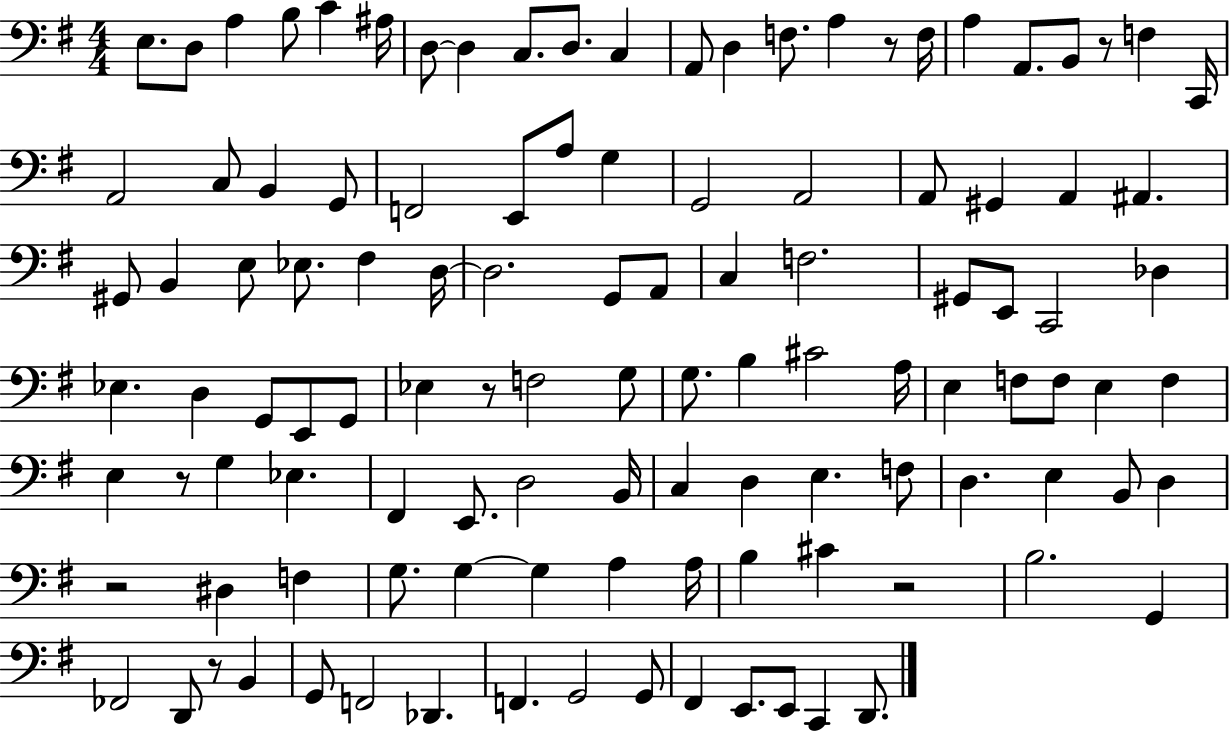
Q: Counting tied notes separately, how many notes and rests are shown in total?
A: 114